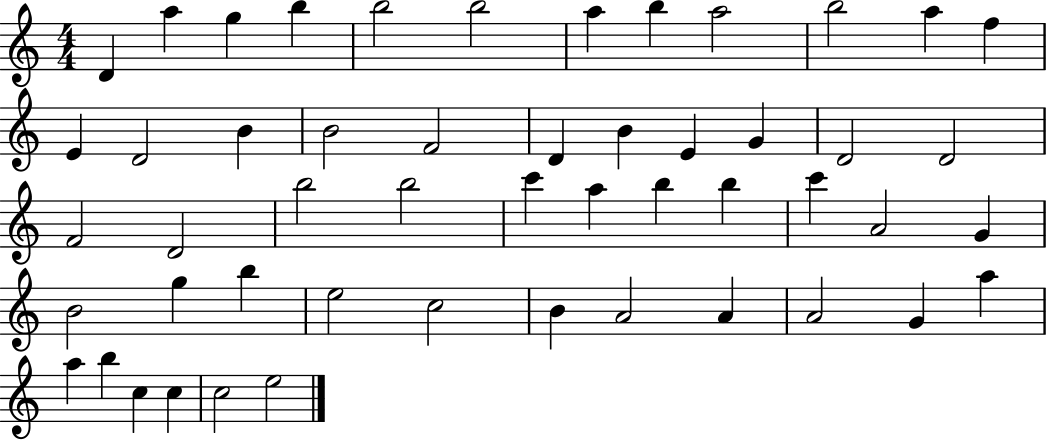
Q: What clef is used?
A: treble